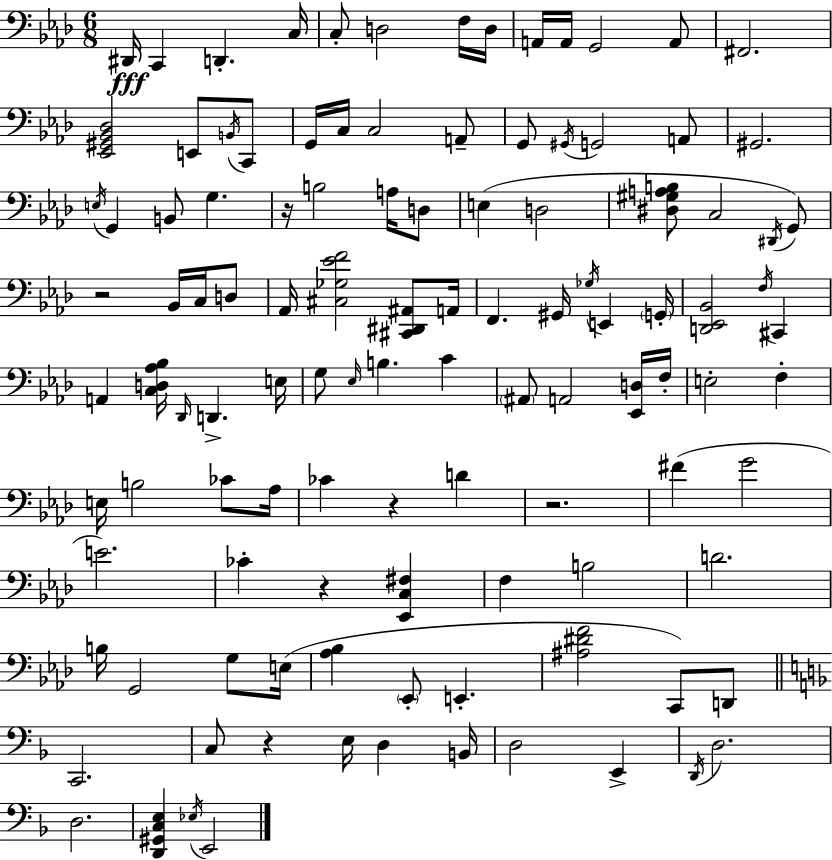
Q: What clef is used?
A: bass